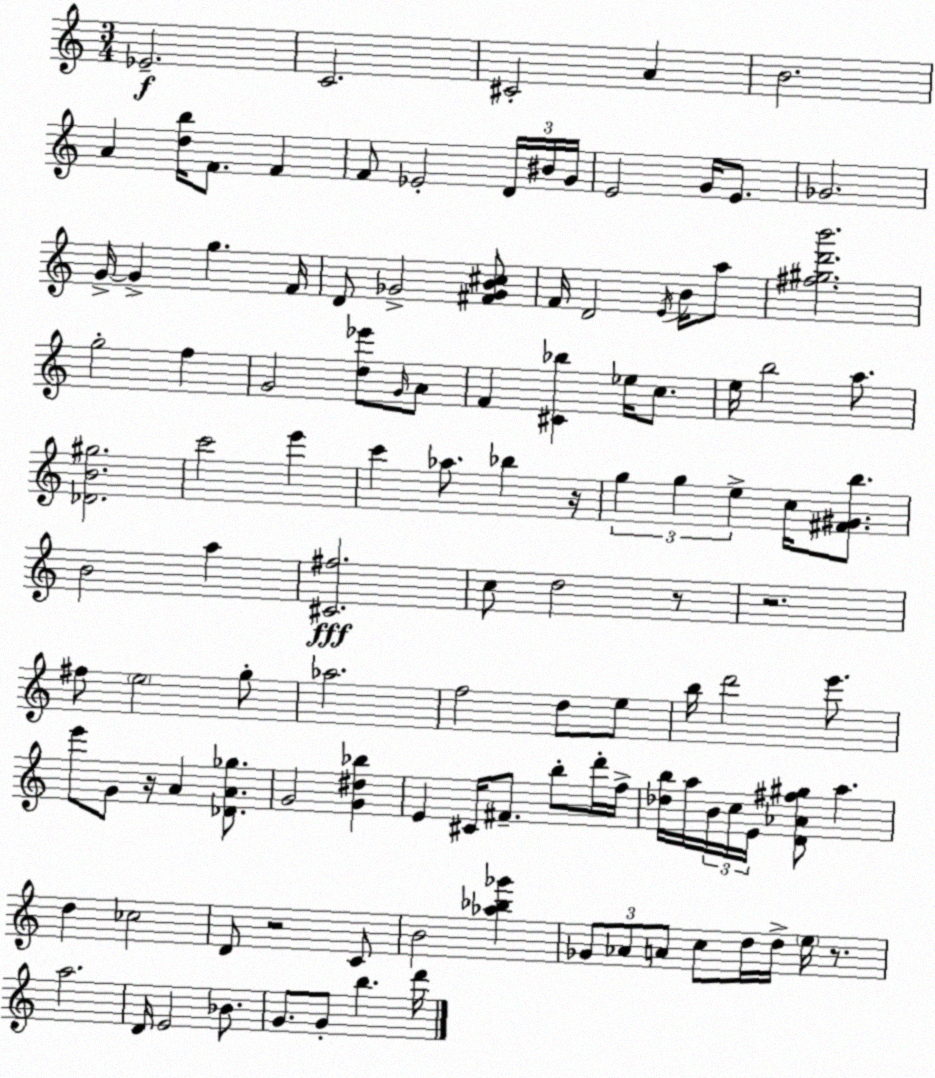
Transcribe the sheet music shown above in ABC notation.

X:1
T:
M:3/4
L:1/8
K:C
!f!!tenuto!_E6 | C6 | .^C4 A2 | B6 |
A2 [db]/2 F3/2 F2 | F ._E4 (3D/2 ^B/2 G/2 | E4 G/2 E3/2 | _G6 |
!accent!G/2- !accent!G2 g3 F/2 | D !accent!_G4 [^F_GB^c] | F/2 D4 {/E/2} B/2 a | [^f^gd'b']6 |
.g4 f2 | G4 [d_e'] {G/2} A | F2 [^C_b]2 _e/2 =c3/2 | e/2 b4 a3/2 |
[_DB^g]6 | c'4 e'2 | c'2 _a3/2 _b2 z/2 | (3g2 g2 !accent!e2 c/2 [^F^Gb]3/2 |
B4 a2 | !fff![^C^f]6 | c d4 z | z6 |
^f e4 .g | _a6 | f4 d e | b/2 d'4 e'3/2 |
e' G z/2 A2 [_DA_g]3/2 | G4 [G^d_b]2 | E2 ^C/2 !tenuto!^F3/2 .b .d'/2 !accent!=f/2 | [_db]/2 a/2 (3B/2 c/2 E/2 [=D_A^f^g] =a3 |
d2 _c4 | D z4 C | B4 [_a_b_g']2 | (3_G _A =A c d/2 !accent!d/2 e/2 z3/2 |
a6 | D/2 E4 _B3/2 | G3/2 .G b3 d'/2 |]